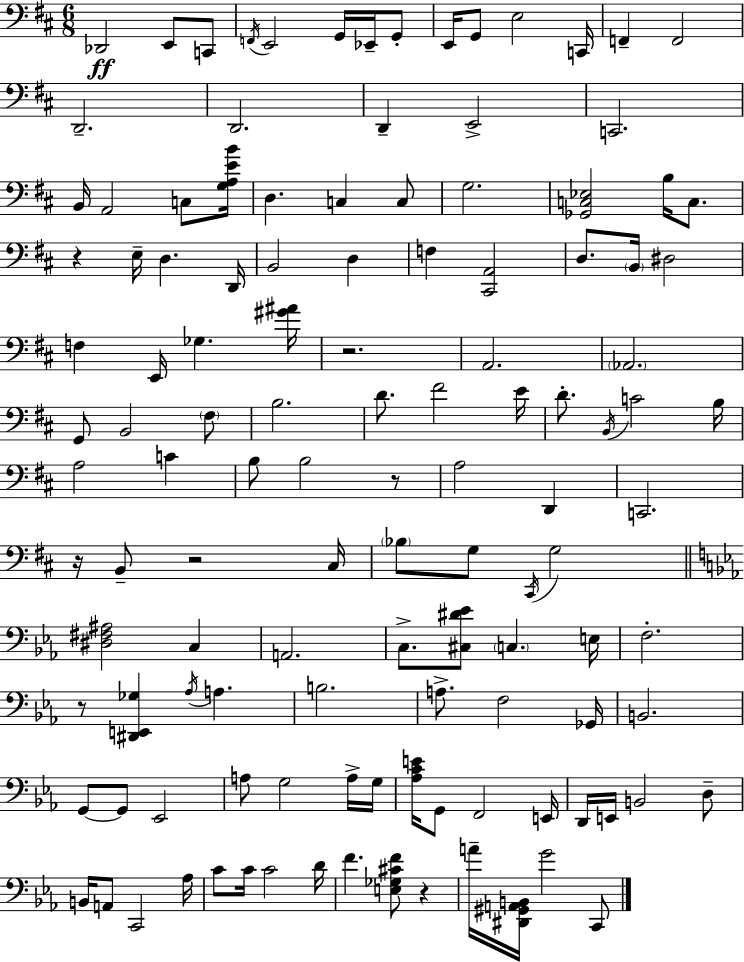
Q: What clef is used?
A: bass